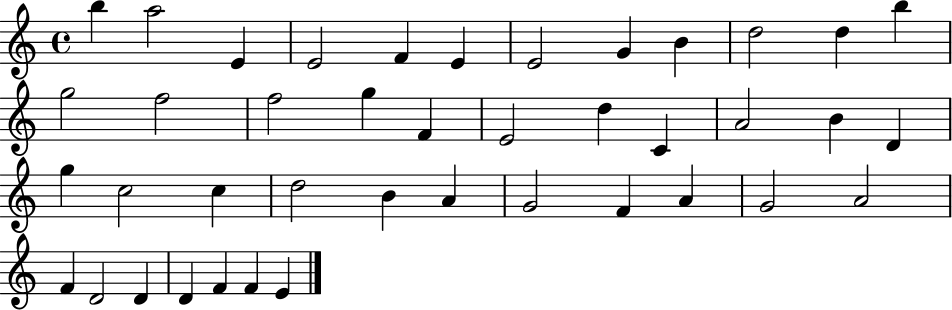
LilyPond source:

{
  \clef treble
  \time 4/4
  \defaultTimeSignature
  \key c \major
  b''4 a''2 e'4 | e'2 f'4 e'4 | e'2 g'4 b'4 | d''2 d''4 b''4 | \break g''2 f''2 | f''2 g''4 f'4 | e'2 d''4 c'4 | a'2 b'4 d'4 | \break g''4 c''2 c''4 | d''2 b'4 a'4 | g'2 f'4 a'4 | g'2 a'2 | \break f'4 d'2 d'4 | d'4 f'4 f'4 e'4 | \bar "|."
}